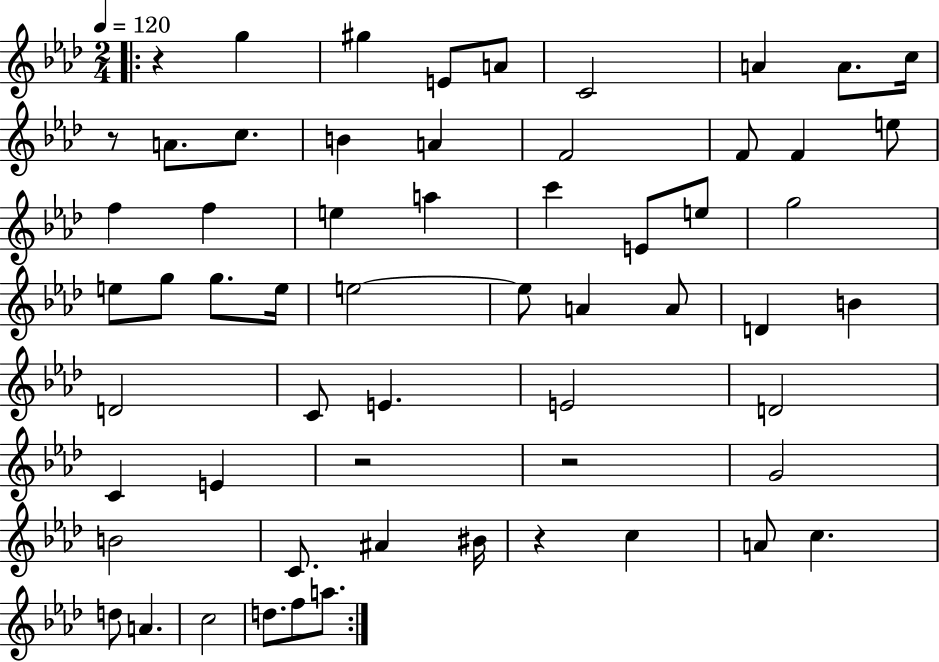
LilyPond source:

{
  \clef treble
  \numericTimeSignature
  \time 2/4
  \key aes \major
  \tempo 4 = 120
  \repeat volta 2 { \bar ".|:" r4 g''4 | gis''4 e'8 a'8 | c'2 | a'4 a'8. c''16 | \break r8 a'8. c''8. | b'4 a'4 | f'2 | f'8 f'4 e''8 | \break f''4 f''4 | e''4 a''4 | c'''4 e'8 e''8 | g''2 | \break e''8 g''8 g''8. e''16 | e''2~ | e''8 a'4 a'8 | d'4 b'4 | \break d'2 | c'8 e'4. | e'2 | d'2 | \break c'4 e'4 | r2 | r2 | g'2 | \break b'2 | c'8. ais'4 bis'16 | r4 c''4 | a'8 c''4. | \break d''8 a'4. | c''2 | d''8. f''8 a''8. | }
}